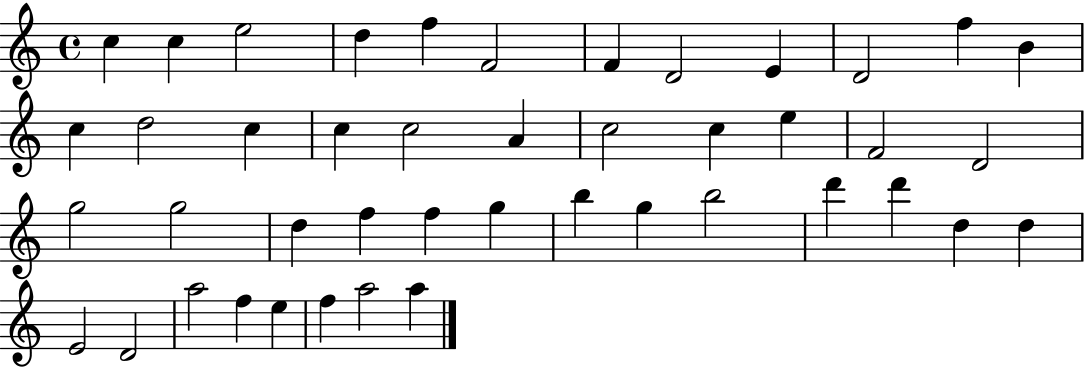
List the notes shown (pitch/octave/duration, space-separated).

C5/q C5/q E5/h D5/q F5/q F4/h F4/q D4/h E4/q D4/h F5/q B4/q C5/q D5/h C5/q C5/q C5/h A4/q C5/h C5/q E5/q F4/h D4/h G5/h G5/h D5/q F5/q F5/q G5/q B5/q G5/q B5/h D6/q D6/q D5/q D5/q E4/h D4/h A5/h F5/q E5/q F5/q A5/h A5/q